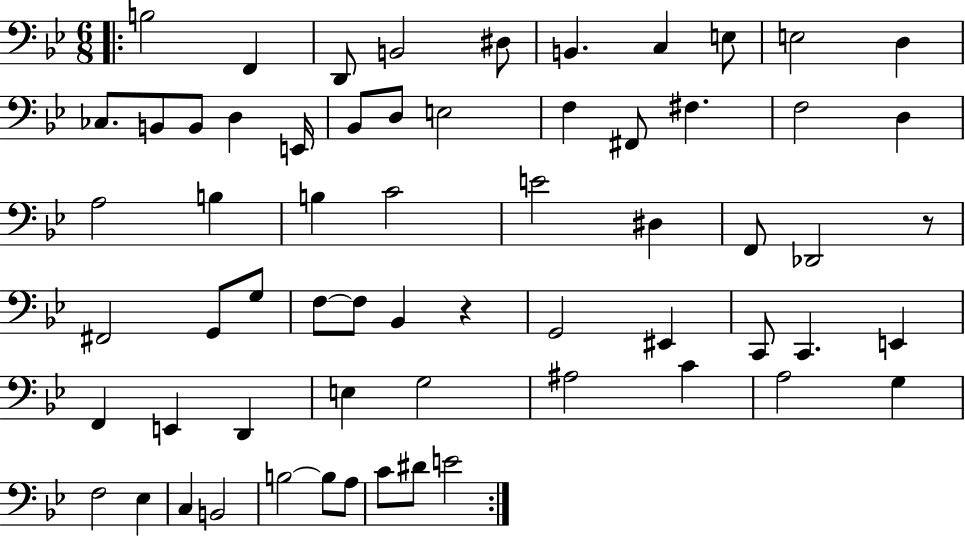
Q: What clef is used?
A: bass